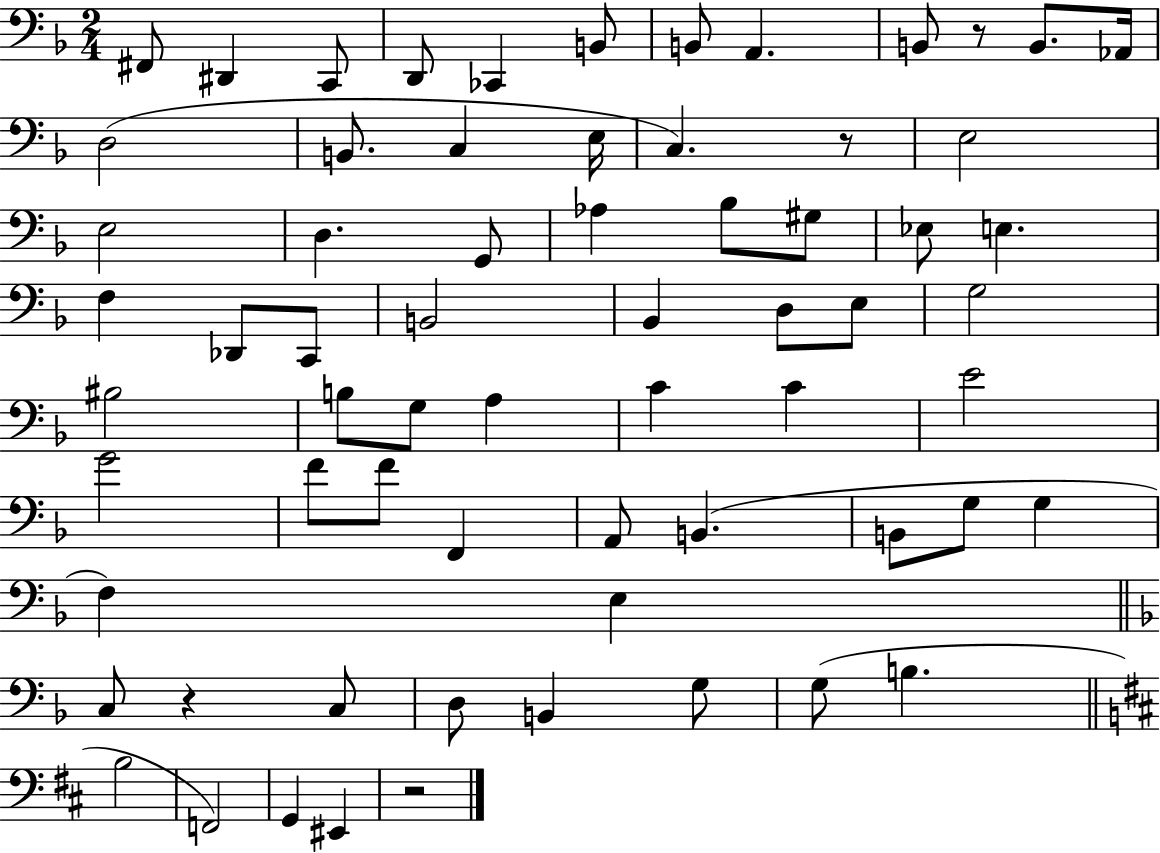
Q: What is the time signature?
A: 2/4